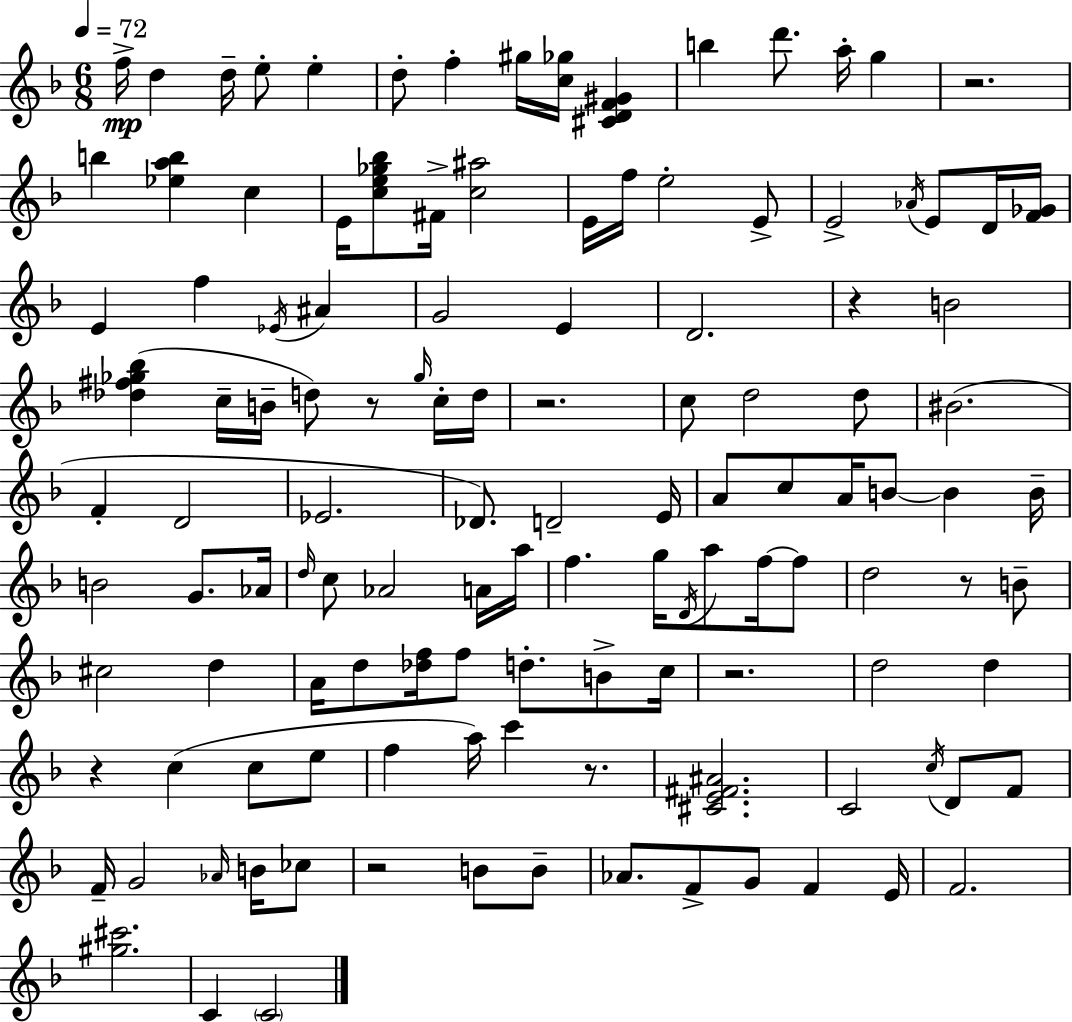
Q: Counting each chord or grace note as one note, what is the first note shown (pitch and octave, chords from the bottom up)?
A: F5